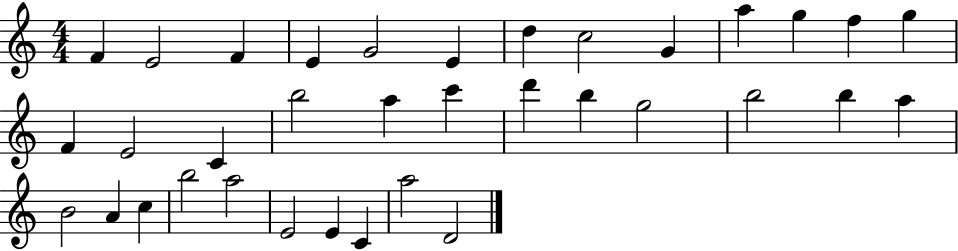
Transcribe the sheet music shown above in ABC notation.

X:1
T:
M:4/4
L:1/8
K:C
F2 E4 F2 | E2 G4 E2 | d2 c4 G2 | a2 g2 f2 g2 |
F2 E4 C2 | b4 a2 c'2 | d'2 b2 g4 | b4 b2 a2 |
B4 A2 c2 | b4 a4 | E4 E2 C2 | a4 D4 |]